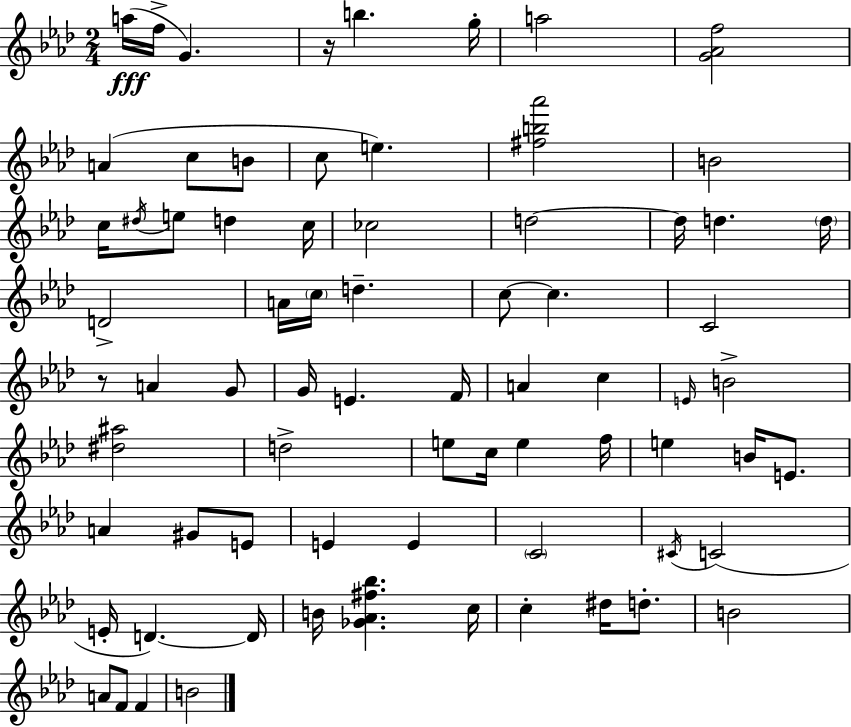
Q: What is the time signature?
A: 2/4